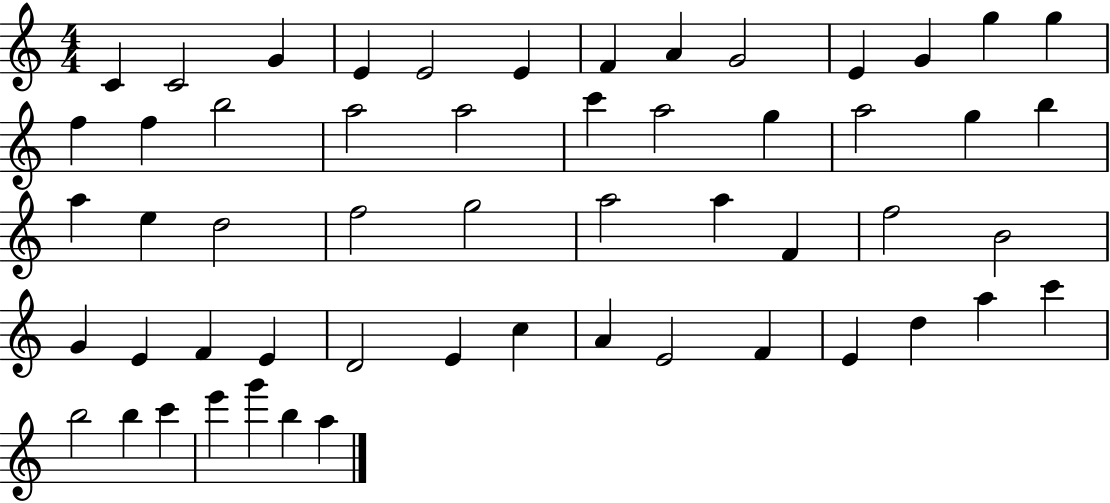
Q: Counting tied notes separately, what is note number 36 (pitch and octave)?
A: E4